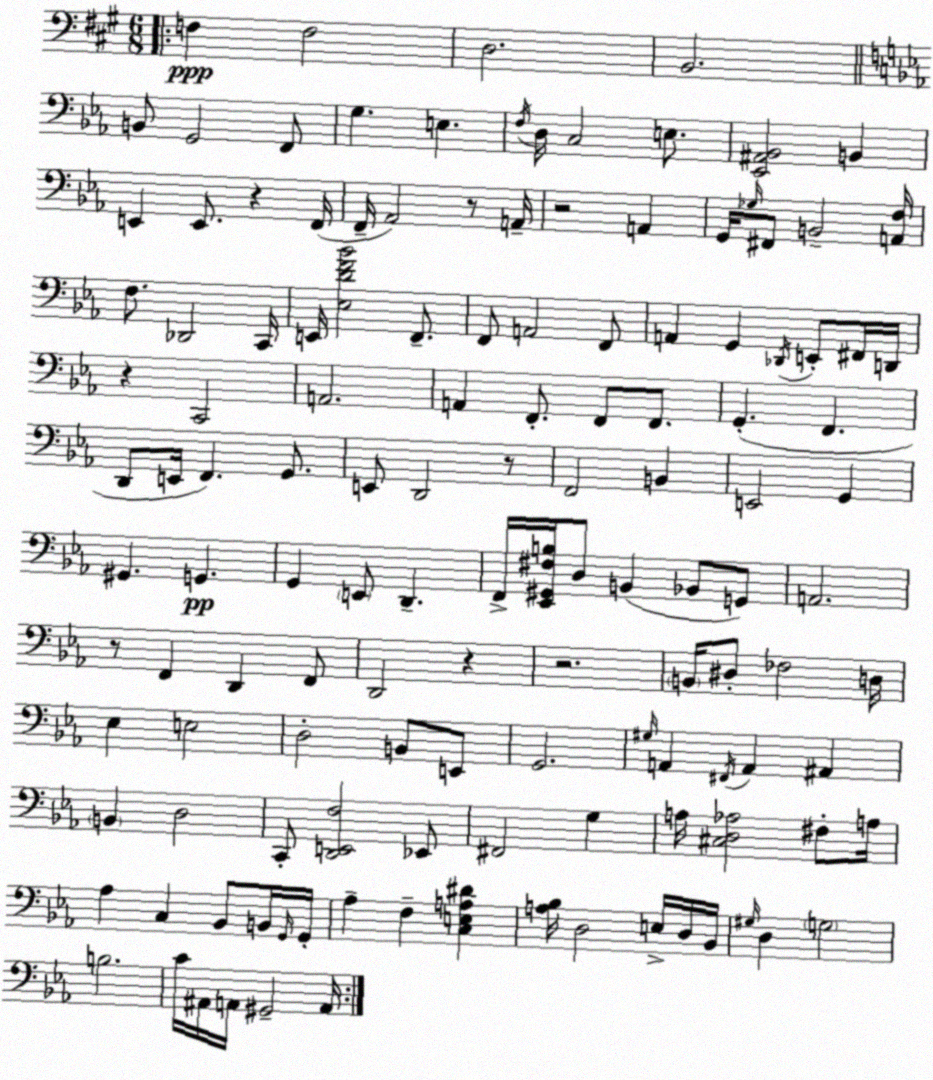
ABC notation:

X:1
T:
M:6/8
L:1/8
K:A clef=bass
|: !ppp!=F,2 =F,4 | D,6 | B,,6 ||
K:Eb clef=bass
=B,, G,,4 F,, | G,3 =E,3 | {/F,/2} D,/2 C,4 =E,3/2 | [E,,^A,,B,,]4 =B,,2 |
=E,,2 =E,,3/2 z2 (F,,/2 | !tenuto!F,,/2 A,,4) z !tenuto!=A,,/2 | z4 =A,,2 | G,,/2 {_G,/2} ^F,, !tenuto!=B,,4 [=A,,=F,]/2 |
F,3/2 _D,,4 C,,/2 | =E,,/2 [_E,DFB]4 !tenuto!F,,3/2 | F,, =A,,4 F,, | =A,,2 G,,2 {/_D,,/2} .=E,, ^F,,/2 =D,,/2 |
z2 C,,4 | =A,,6 | =A,,2 .F,,3/2 F,, F,,3/2 | (.G,,3 F,,3 |
D,, =E,,/2 F,,3) G,,3/2 | =E,, D,,4 z | F,,4 =B,,2 | =E,,4 G,,2 |
^G,,3 !pp!=G,,3 | G,,2 =E,, !tenuto!D,,3 | !accent!F,,/2 [E,,^G,,^F,=B,]/2 D, (=B,,2 _B,, =G,,) | =A,,6 |
z F,,2 D,,2 F,, | D,,4 z2 | z6 | =B,,/2 .^D, _F,4 =D,/2 |
E,2 =E,4 | .D,4 =B,, =E,, | G,,6 | {^G,/2} =A,,2 {/^F,,/2} =A,,2 ^A,,2 |
=B,,2 D,4 | .C,, [D,,=E,,F,]4 _E,, | ^F,,4 G,2 | =A,/2 [^C,D,_A,]4 .^F, =A,/2 |
A,2 C,2 B,, =B,,/2 {G,,/2} .G,,/2 | !tenuto!A,2 !tenuto!F,2 [C,=E,=A,^D]2 | [=A,B,]/2 D,4 !accent!=E,/2 D,/2 B,,/2 | {^G,/2} D,2 =G,4 |
=B,6 | C/2 ^A,,/2 =A,,/2 !tenuto!^G,,4 =A,,/2 :|